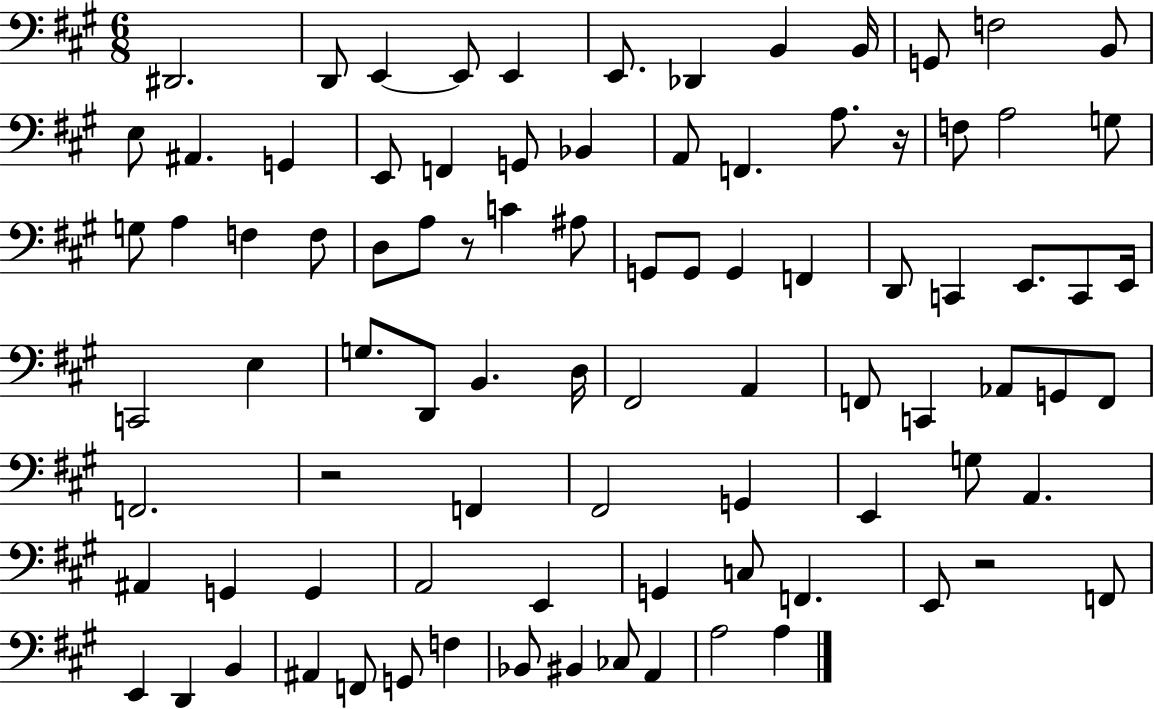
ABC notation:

X:1
T:
M:6/8
L:1/8
K:A clef=bass
^D,,6 | D,, E,,2- E,, E,,2 | E,,3/2 _D,,2 B,,2 B,,/2 | =G,, =F,4 B,, |
E, ^A,,3 =G,,2 | E,, =F,,2 =G,, _B,,2 | A,, =F,,3 A,3/2 z/2 | =F, A,4 =G, |
=G, A,2 =F,2 =F, | D, A, z =C2 ^A, | =G,, =G,, =G,,2 =F,,2 | D,, =C,,2 E,,3/2 =C,, E,,/2 |
=C,,4 E,2 | =G,3/2 D,, B,,3 D,/2 | F,,4 A,,2 | =F,, =C,,2 _A,, =G,, =F,, |
=F,,6 | z4 =F,,2 | F,,4 =G,,2 | E,,2 =G, A,,3 |
^A,,2 =G,,2 =G,,2 | A,,4 E,,2 | =G,,2 =C, =F,,3 | E,, z4 =F,, |
E,,2 D,,2 B,,2 | ^A,,2 =F,, =G,, =F,2 | _B,, ^B,,2 _C, A,,2 | A,4 A,2 |]